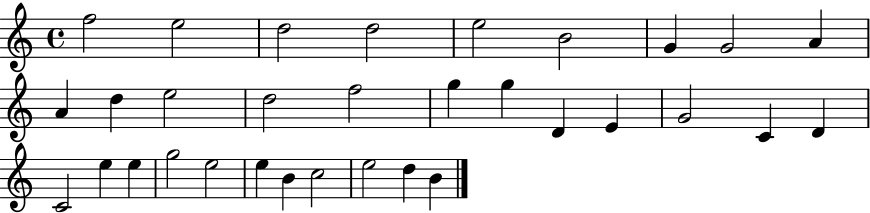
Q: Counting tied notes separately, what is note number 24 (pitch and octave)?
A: E5